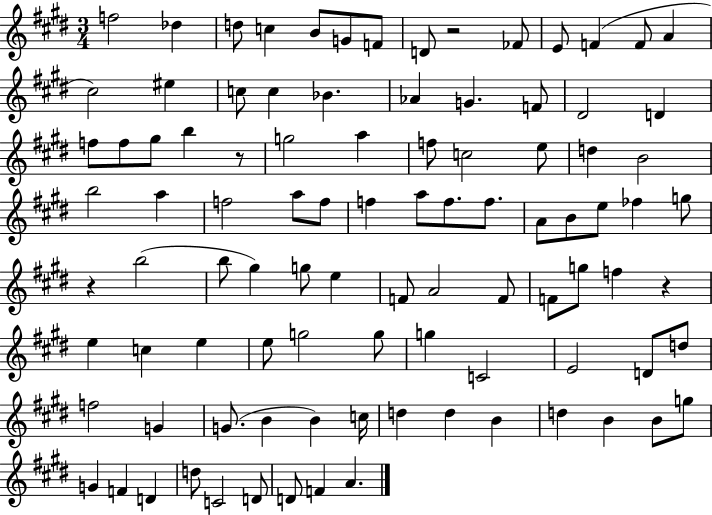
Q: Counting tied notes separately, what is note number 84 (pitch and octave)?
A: G4